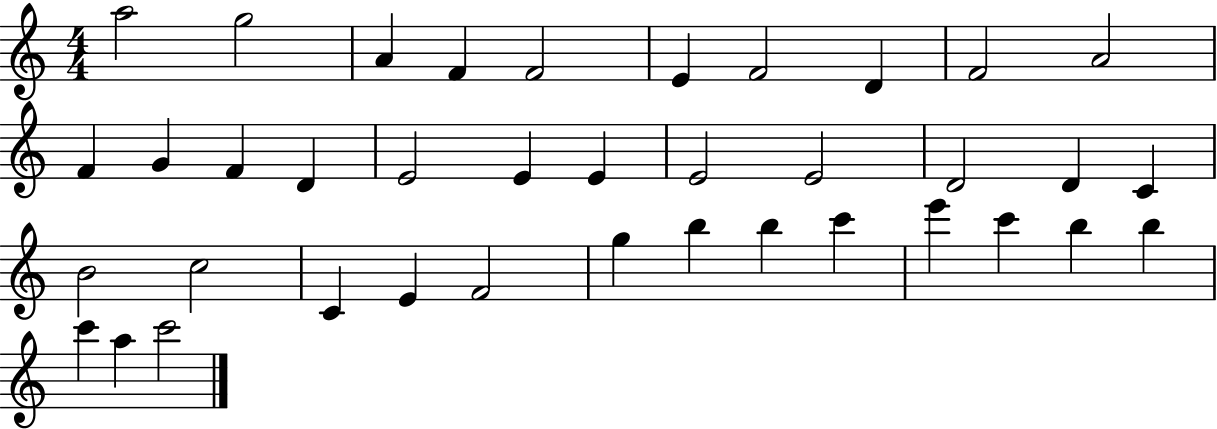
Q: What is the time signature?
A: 4/4